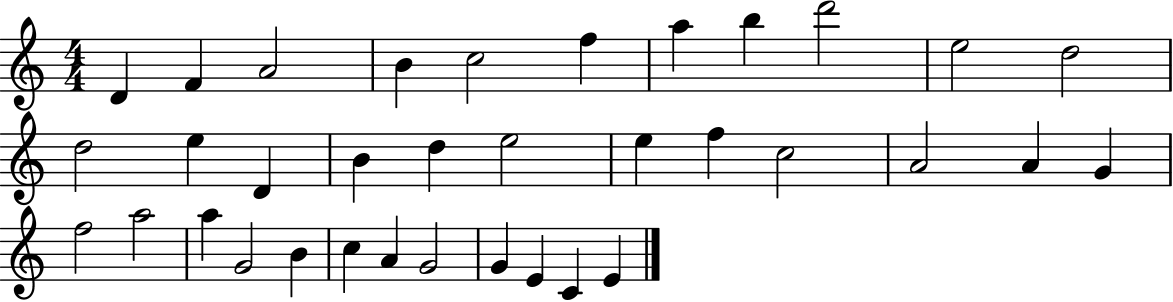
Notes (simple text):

D4/q F4/q A4/h B4/q C5/h F5/q A5/q B5/q D6/h E5/h D5/h D5/h E5/q D4/q B4/q D5/q E5/h E5/q F5/q C5/h A4/h A4/q G4/q F5/h A5/h A5/q G4/h B4/q C5/q A4/q G4/h G4/q E4/q C4/q E4/q